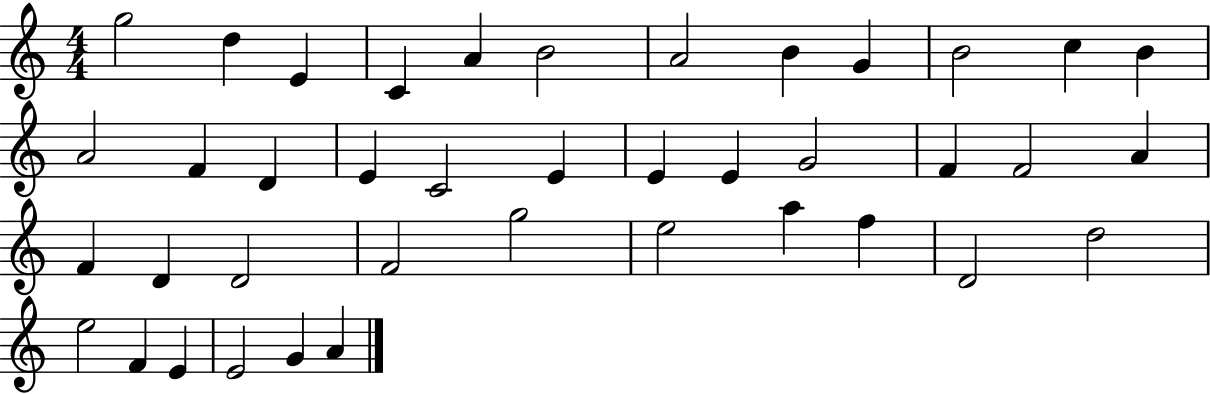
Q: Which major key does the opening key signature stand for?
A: C major